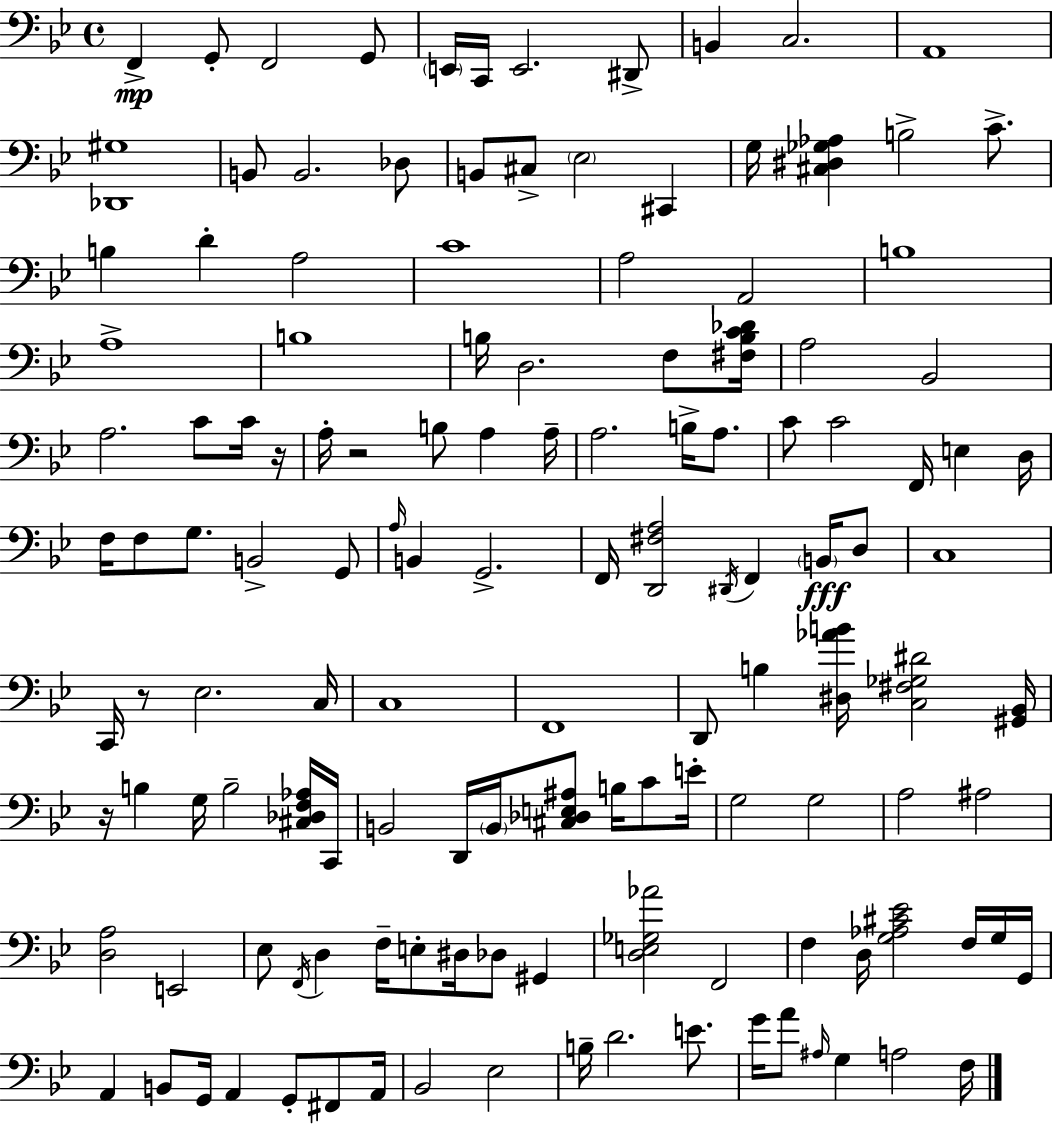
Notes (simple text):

F2/q G2/e F2/h G2/e E2/s C2/s E2/h. D#2/e B2/q C3/h. A2/w [Db2,G#3]/w B2/e B2/h. Db3/e B2/e C#3/e Eb3/h C#2/q G3/s [C#3,D#3,Gb3,Ab3]/q B3/h C4/e. B3/q D4/q A3/h C4/w A3/h A2/h B3/w A3/w B3/w B3/s D3/h. F3/e [F#3,B3,C4,Db4]/s A3/h Bb2/h A3/h. C4/e C4/s R/s A3/s R/h B3/e A3/q A3/s A3/h. B3/s A3/e. C4/e C4/h F2/s E3/q D3/s F3/s F3/e G3/e. B2/h G2/e {A3/s} B2/q G2/h. F2/s [D2,F#3,A3]/h {D#2/s} F2/q B2/s D3/e C3/w C2/s R/e Eb3/h. C3/s C3/w F2/w D2/e B3/q [D#3,Ab4,B4]/s [C3,F#3,Gb3,D#4]/h [G#2,Bb2]/s R/s B3/q G3/s B3/h [C#3,Db3,F3,Ab3]/s C2/s B2/h D2/s B2/s [C#3,Db3,E3,A#3]/e B3/s C4/e E4/s G3/h G3/h A3/h A#3/h [D3,A3]/h E2/h Eb3/e {F2/s} D3/q F3/s E3/e D#3/s Db3/e G#2/q [D3,E3,Gb3,Ab4]/h F2/h F3/q D3/s [G3,Ab3,C#4,Eb4]/h F3/s G3/s G2/s A2/q B2/e G2/s A2/q G2/e F#2/e A2/s Bb2/h Eb3/h B3/s D4/h. E4/e. G4/s A4/e {A#3/s} G3/q A3/h F3/s